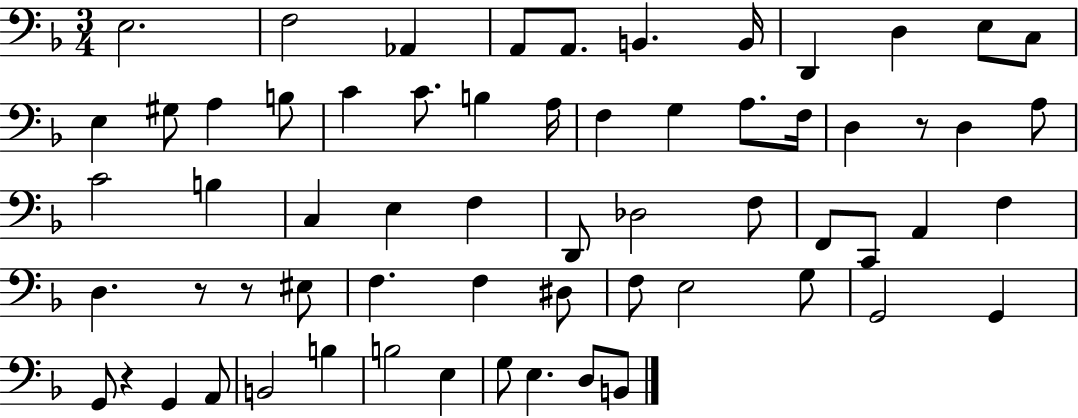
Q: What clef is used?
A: bass